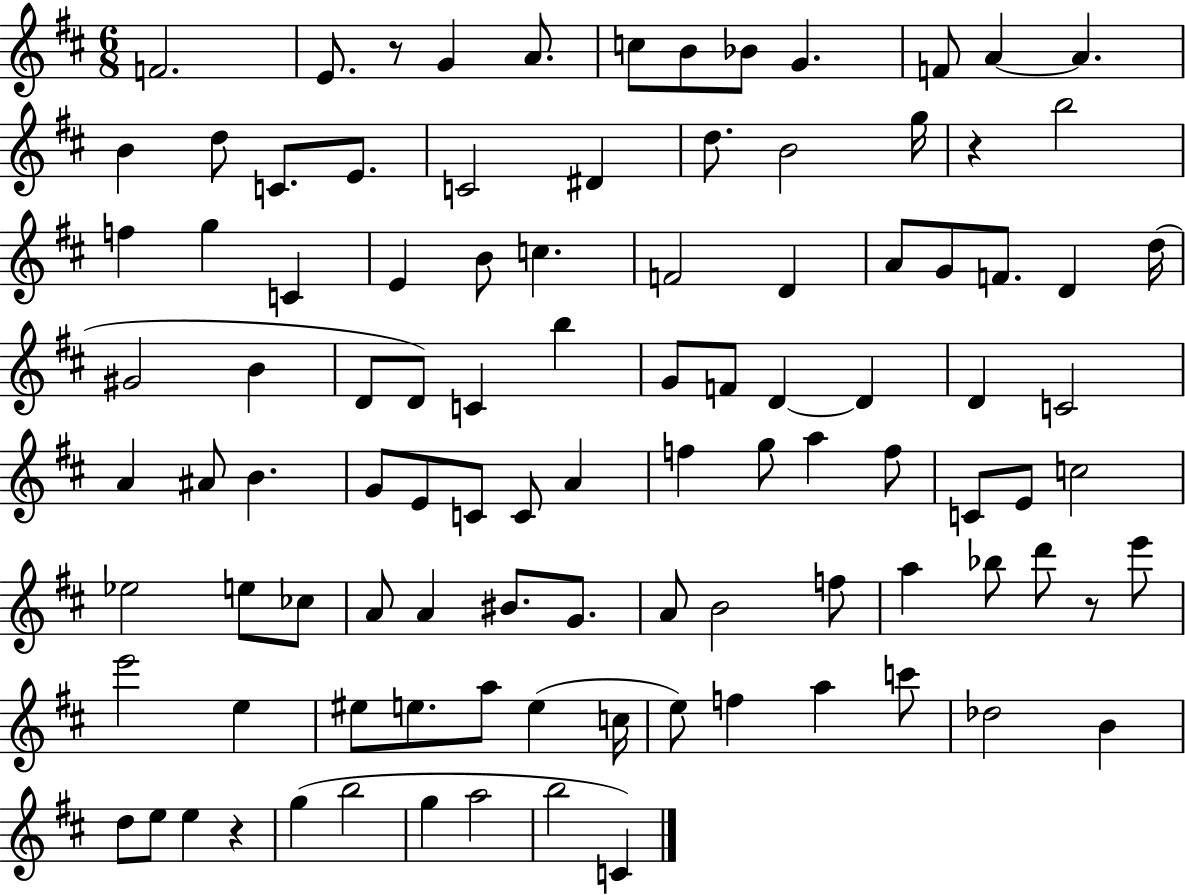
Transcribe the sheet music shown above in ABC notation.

X:1
T:
M:6/8
L:1/8
K:D
=F6 | E3/2 z G2 A3/2 | =c B _B G3 | =F A2- A3 |
B2 d =C3/2 E3/2 | =C4 ^D2 | d3/2 B4 g/2 | z2 b4 |
=f2 g2 =C2 | E2 B =c3 | =F4 D2 | A G =F3/2 D2 (d/2 |
^G4 B2 | D D) =C2 b2 | G =F D2- D2 | D2 =C4 |
A2 ^A B3 | G E =C =C A2 | =f2 g a2 =f | =C E =c4 |
_e4 =e _c | A A2 ^B3/2 G3/2 | A B4 =f | a2 _b d' z e' |
e'4 e2 | ^e =e3/2 a (=e2 =c/2 | e) =f2 a2 =c' | _d4 B2 |
d e e2 z2 | (g2 b4 | g2 a4 | b4 =C2) |]